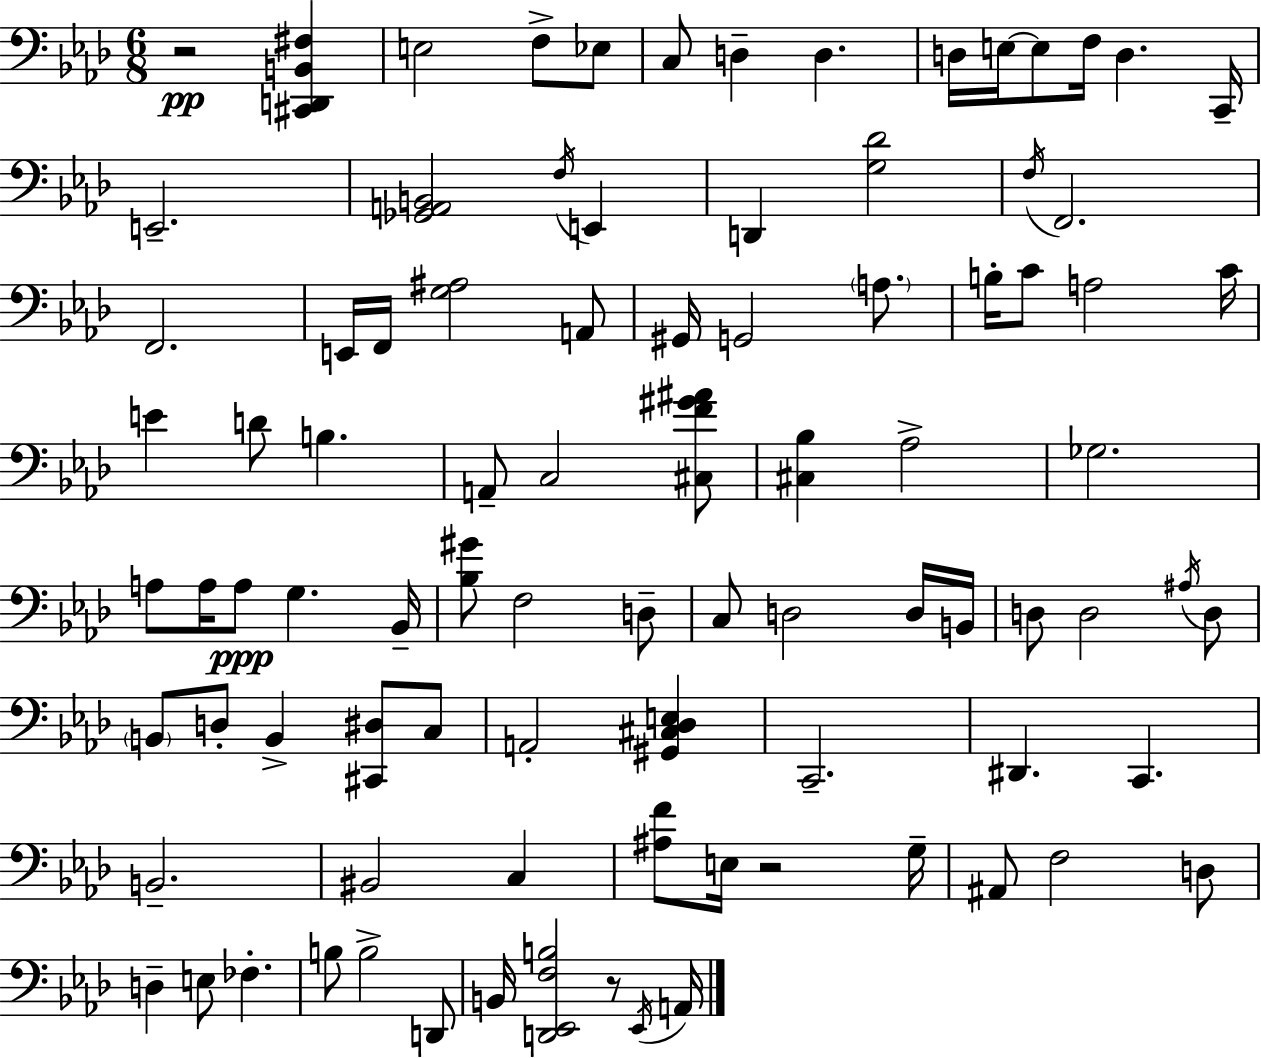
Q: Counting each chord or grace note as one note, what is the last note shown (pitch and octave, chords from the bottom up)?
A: A2